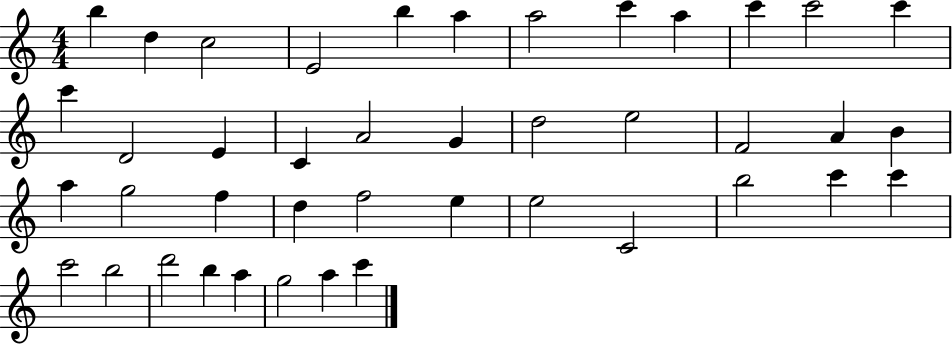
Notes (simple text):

B5/q D5/q C5/h E4/h B5/q A5/q A5/h C6/q A5/q C6/q C6/h C6/q C6/q D4/h E4/q C4/q A4/h G4/q D5/h E5/h F4/h A4/q B4/q A5/q G5/h F5/q D5/q F5/h E5/q E5/h C4/h B5/h C6/q C6/q C6/h B5/h D6/h B5/q A5/q G5/h A5/q C6/q